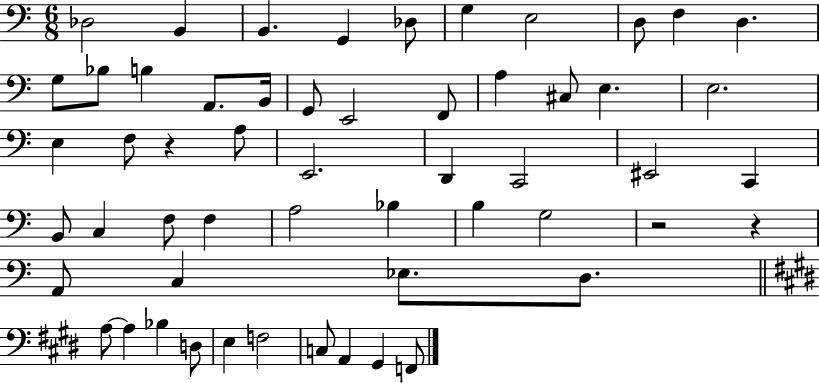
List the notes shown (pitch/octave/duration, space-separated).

Db3/h B2/q B2/q. G2/q Db3/e G3/q E3/h D3/e F3/q D3/q. G3/e Bb3/e B3/q A2/e. B2/s G2/e E2/h F2/e A3/q C#3/e E3/q. E3/h. E3/q F3/e R/q A3/e E2/h. D2/q C2/h E#2/h C2/q B2/e C3/q F3/e F3/q A3/h Bb3/q B3/q G3/h R/h R/q A2/e C3/q Eb3/e. D3/e. A3/e A3/q Bb3/q D3/e E3/q F3/h C3/e A2/q G#2/q F2/e